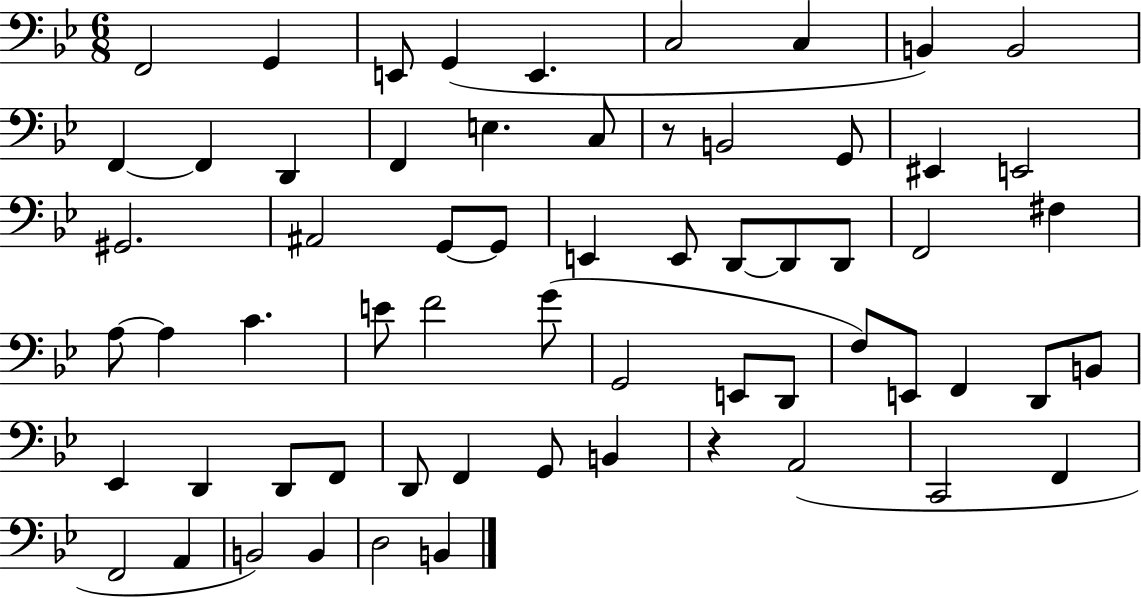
X:1
T:
M:6/8
L:1/8
K:Bb clef=bass
F,,4 G,,2 | =E,, (G,,2 =E,,3 | C,4 C,2 | =B,,2) =B,,4 |
F,,2- F,,2 D,,2 | F,,2 =E,3 C, | z =B,,4 G,, | ^E,,2 =E,,4 |
^G,,6 | ^A,,4 G,,- G,, | =E,,2 =E,, D,,- D,, D,, | F,,4 ^F,2 |
A,- A,2 C3 | =E F4 (G | G,,4 =E,, D,, | F,) =E,, F,,2 D,, =B,, |
E,,2 D,,2 D,, F,, | D,, F,,2 G,, =B,,2 | z2 (A,,4 | C,,4 F,,2 |
F,,4 A,,2 | =B,,4) =B,,2 | D,4 =B,,2 |]